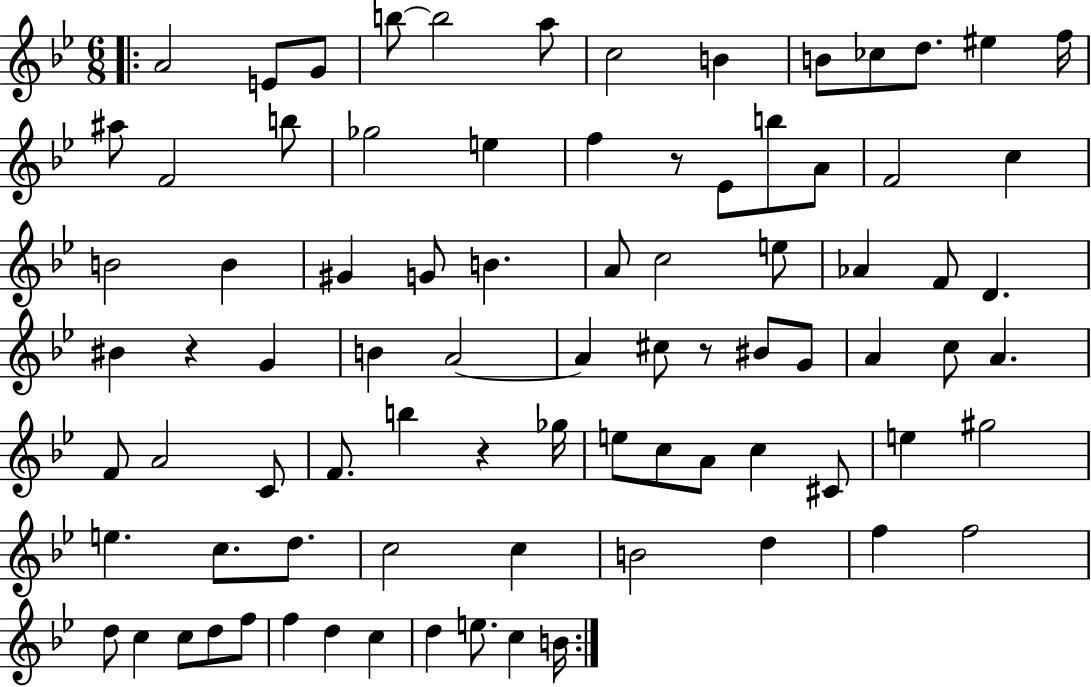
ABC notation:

X:1
T:
M:6/8
L:1/8
K:Bb
|: A4 =E G | =b- =b4 a | c4 =B2 | =B _c d3/2 ^e2 f/2 |
^a F4 =b | _g4 =e2 | f2 z E =b A | F4 c2 |
=B4 =B2 | ^G2 =G =B3 | A c4 =e | _A2 F D3 |
^B2 z2 G2 | =B2 A4- | A2 ^c z ^B G | A2 c A3 |
F A4 C | F3/2 =b2 z2 _g/2 | =e c A c2 ^C | =e2 ^g4 |
=e3 c3/2 d3/2 | c4 c2 | =B4 d2 | f2 f4 |
d c2 c d f | f2 d2 c2 | d2 =e3/2 c2 =B/2 :|